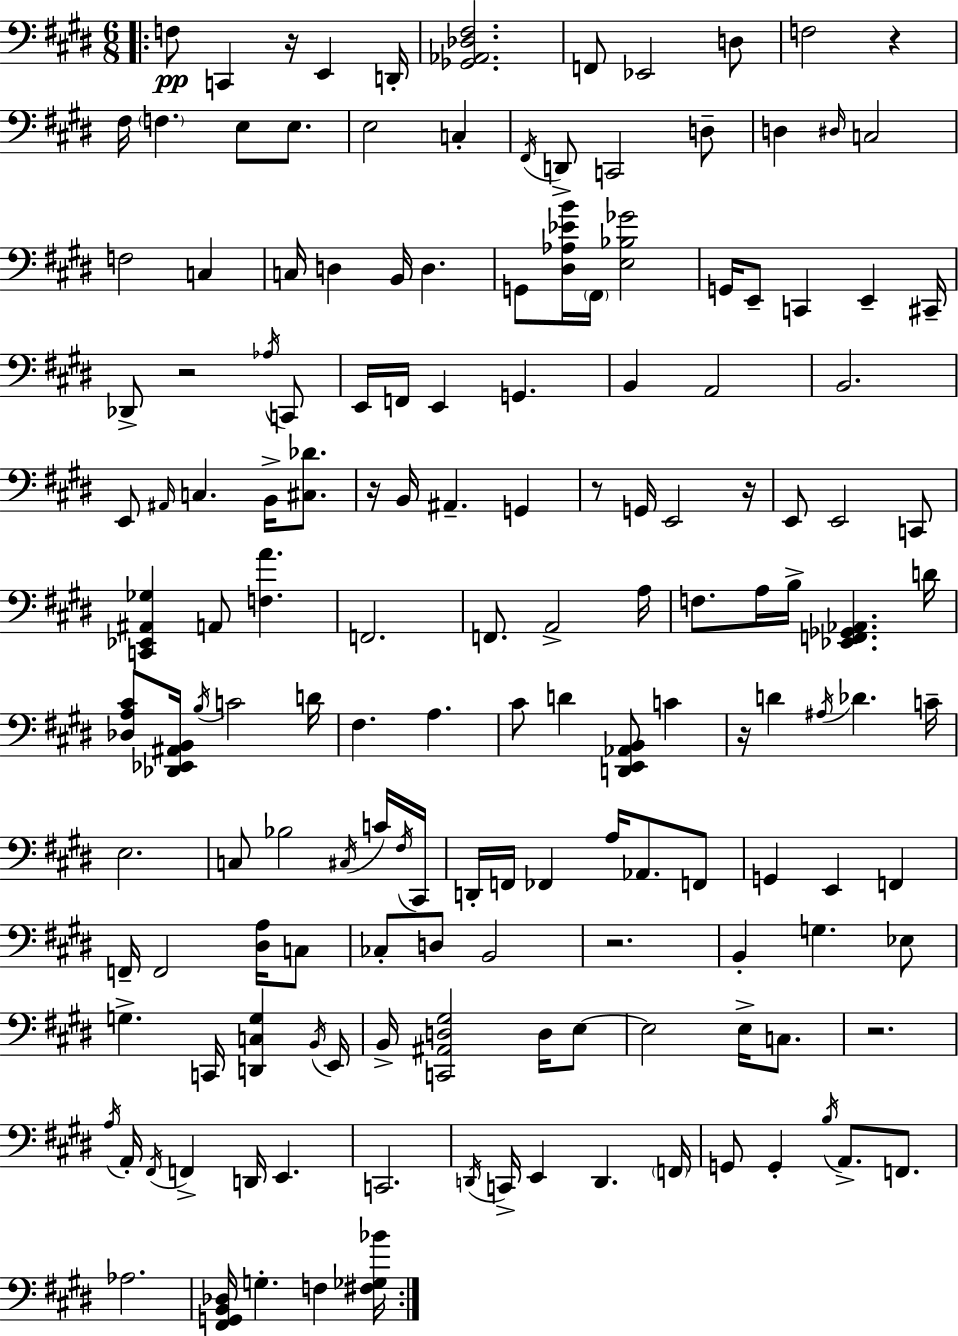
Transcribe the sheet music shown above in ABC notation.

X:1
T:
M:6/8
L:1/8
K:E clef=bass
|: !pp!=F, =C,,2 z/2 E,,2 .=D,,/2 | [_G,,_A,,_D,F,]6 | =F,, _E,,4 =D, | =F,4 z2 |
F,/2 =F,3 E, E,3/2 | E,4 .=C,2 | {/F,,/2} !accent!=D,, =C,,4 !tenuto!=D, | =D,2 {^D,/2} =C,4 |
=F,4 =C,2 | =C,/2 =D,2 B,,/2 =D,3 | =G,, [D,_A,_EB]/2 F,,/2 [=E,_B,_G]4 | =G,,/2 !tenuto!E,, =C,,2 !tenuto!E,,2 !tenuto!^C,,/2 |
!accent!_D,, z4 {/_A,/2} =C,, | E,,/2 =F,,/2 E,,2 =G,,3 | B,,2 A,,4 | B,,6 |
E,, {^A,,/2} =C,3 !accent!B,,/2 [^C,_D]3/2 | z/2 B,,/2 !tenuto!^A,,3 =G,,2 | z =G,,/2 E,,4 z/2 | E,, E,,4 =C,, |
[=C,,_E,,^A,,_G,]2 =A,, [=F,=A]3 | =F,,6 | =F,,3/2 !accent!A,,4 A,/2 | =F,3/2 A,/2 !accent!B,/2 [_E,,=F,,_G,,_A,,]3 =D/2 |
[_D,A,C] [_D,,_E,,^A,,B,,]/2 {/B,/2} =C4 =D/2 | F,3 A,3 | C =D2 [=D,,E,,_A,,B,,] =C2 | z/2 =D2 {/^A,/2} _D3 !tenuto!=C/2 |
E,6 | =C, _B,4 {/^C,/2} =C/2 {/F,/2} ^C,,/2 | .=D,,/2 =F,,/2 _F,,2 A,/2 _A,,3/2 =F,, | =G,,2 E,,2 =F,,2 |
!tenuto!=F,,/2 =F,,4 [D,A,]/2 =C, | ._C, =D, B,,4 | z6 | .B,,2 =G,3 _E, |
!accent!=G,3 =C,,/2 [=D,,=C,=G,]2 {/B,,/2} E,,/2 | !accent!B,,/2 [=C,,^A,,=D,G,]4 =D,/2 E,- | E,4 !accent!E,/2 =C,3/2 | z6 |
{/A,/2} .A,,/2 {/F,,/2} !accent!=F,,2 =D,,/2 E,,3 | =C,,6 | {/=D,,/2} !accent!=C,,/2 E,,2 =D,,3 =F,,/2 | =G,, .=G,,2 {/B,/2} !accent!A,,3/2 =F,,3/2 |
_A,6 | [F,,=G,,B,,_D,]/2 .=G,3 =F,2 [^F,_G,_B]/2 :|